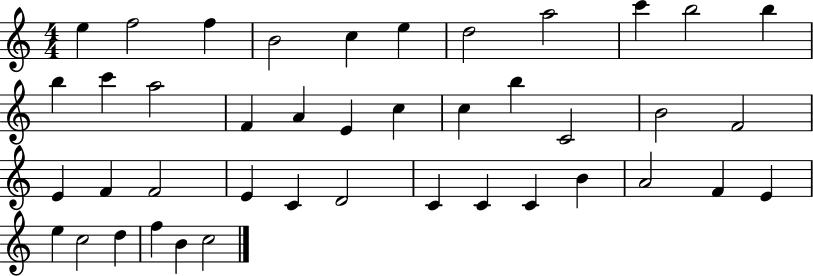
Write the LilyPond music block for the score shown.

{
  \clef treble
  \numericTimeSignature
  \time 4/4
  \key c \major
  e''4 f''2 f''4 | b'2 c''4 e''4 | d''2 a''2 | c'''4 b''2 b''4 | \break b''4 c'''4 a''2 | f'4 a'4 e'4 c''4 | c''4 b''4 c'2 | b'2 f'2 | \break e'4 f'4 f'2 | e'4 c'4 d'2 | c'4 c'4 c'4 b'4 | a'2 f'4 e'4 | \break e''4 c''2 d''4 | f''4 b'4 c''2 | \bar "|."
}